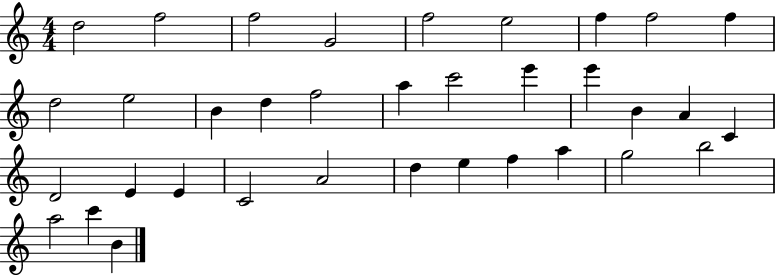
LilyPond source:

{
  \clef treble
  \numericTimeSignature
  \time 4/4
  \key c \major
  d''2 f''2 | f''2 g'2 | f''2 e''2 | f''4 f''2 f''4 | \break d''2 e''2 | b'4 d''4 f''2 | a''4 c'''2 e'''4 | e'''4 b'4 a'4 c'4 | \break d'2 e'4 e'4 | c'2 a'2 | d''4 e''4 f''4 a''4 | g''2 b''2 | \break a''2 c'''4 b'4 | \bar "|."
}